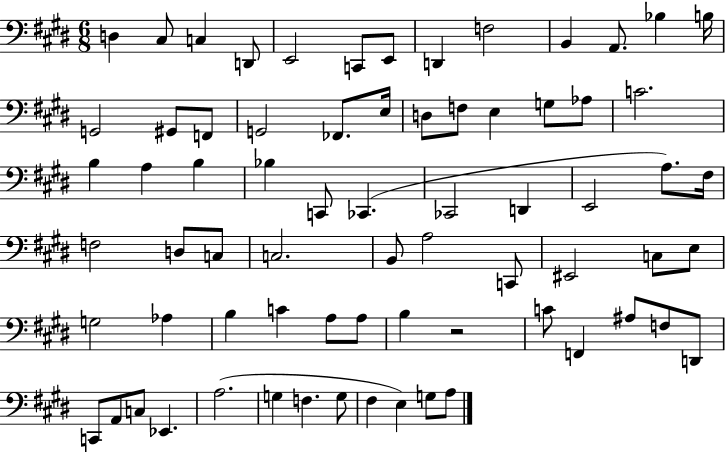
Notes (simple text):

D3/q C#3/e C3/q D2/e E2/h C2/e E2/e D2/q F3/h B2/q A2/e. Bb3/q B3/s G2/h G#2/e F2/e G2/h Fb2/e. E3/s D3/e F3/e E3/q G3/e Ab3/e C4/h. B3/q A3/q B3/q Bb3/q C2/e Cb2/q. Cb2/h D2/q E2/h A3/e. F#3/s F3/h D3/e C3/e C3/h. B2/e A3/h C2/e E#2/h C3/e E3/e G3/h Ab3/q B3/q C4/q A3/e A3/e B3/q R/h C4/e F2/q A#3/e F3/e D2/e C2/e A2/e C3/e Eb2/q. A3/h. G3/q F3/q. G3/e F#3/q E3/q G3/e A3/e